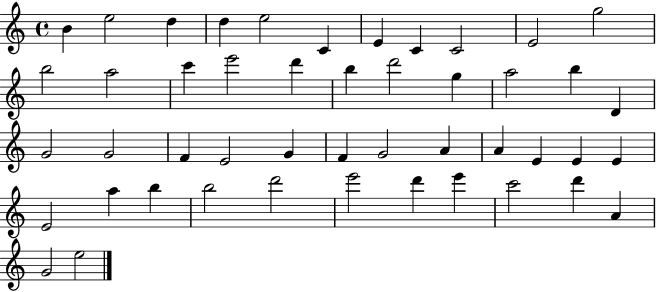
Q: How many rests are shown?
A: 0